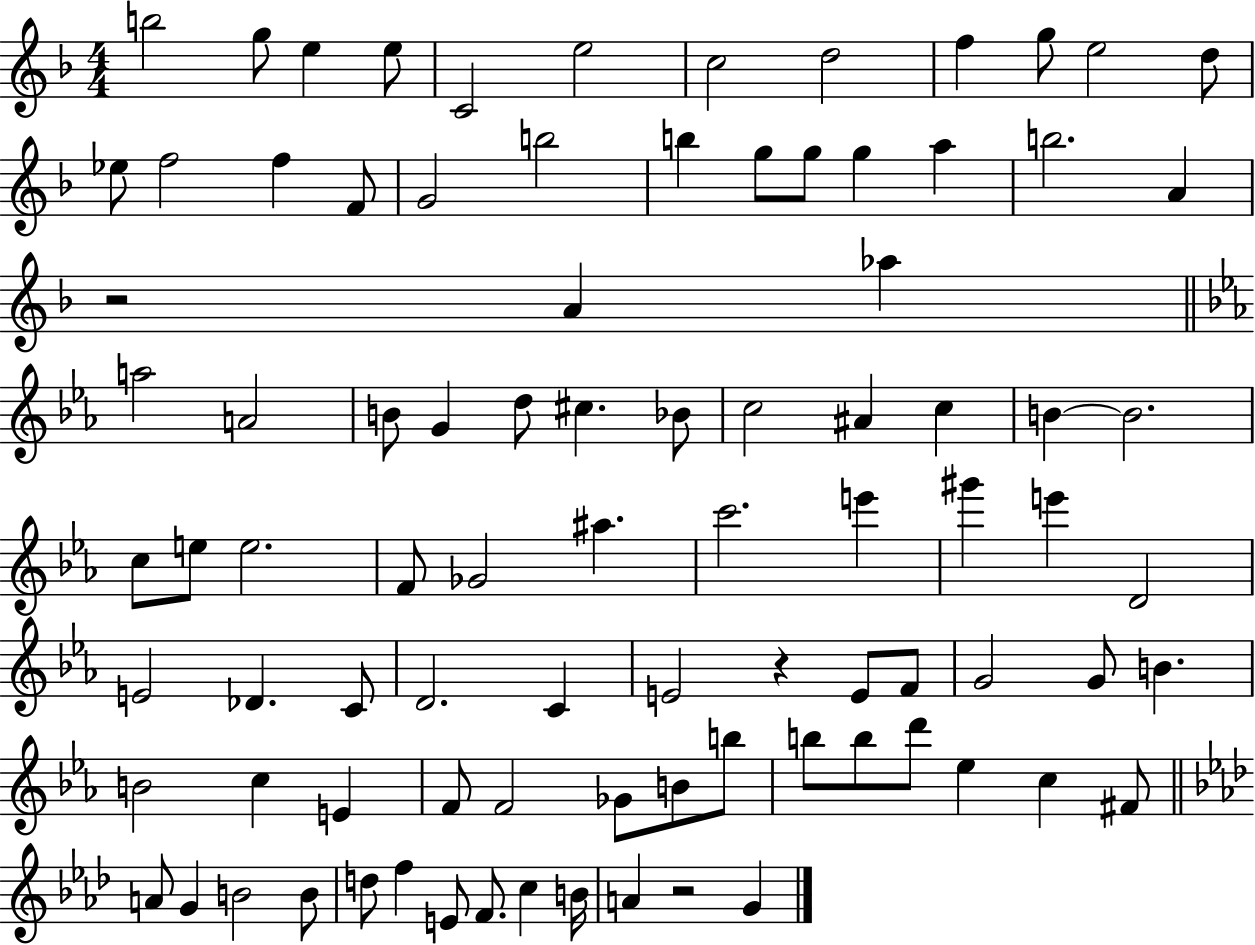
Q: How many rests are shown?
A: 3